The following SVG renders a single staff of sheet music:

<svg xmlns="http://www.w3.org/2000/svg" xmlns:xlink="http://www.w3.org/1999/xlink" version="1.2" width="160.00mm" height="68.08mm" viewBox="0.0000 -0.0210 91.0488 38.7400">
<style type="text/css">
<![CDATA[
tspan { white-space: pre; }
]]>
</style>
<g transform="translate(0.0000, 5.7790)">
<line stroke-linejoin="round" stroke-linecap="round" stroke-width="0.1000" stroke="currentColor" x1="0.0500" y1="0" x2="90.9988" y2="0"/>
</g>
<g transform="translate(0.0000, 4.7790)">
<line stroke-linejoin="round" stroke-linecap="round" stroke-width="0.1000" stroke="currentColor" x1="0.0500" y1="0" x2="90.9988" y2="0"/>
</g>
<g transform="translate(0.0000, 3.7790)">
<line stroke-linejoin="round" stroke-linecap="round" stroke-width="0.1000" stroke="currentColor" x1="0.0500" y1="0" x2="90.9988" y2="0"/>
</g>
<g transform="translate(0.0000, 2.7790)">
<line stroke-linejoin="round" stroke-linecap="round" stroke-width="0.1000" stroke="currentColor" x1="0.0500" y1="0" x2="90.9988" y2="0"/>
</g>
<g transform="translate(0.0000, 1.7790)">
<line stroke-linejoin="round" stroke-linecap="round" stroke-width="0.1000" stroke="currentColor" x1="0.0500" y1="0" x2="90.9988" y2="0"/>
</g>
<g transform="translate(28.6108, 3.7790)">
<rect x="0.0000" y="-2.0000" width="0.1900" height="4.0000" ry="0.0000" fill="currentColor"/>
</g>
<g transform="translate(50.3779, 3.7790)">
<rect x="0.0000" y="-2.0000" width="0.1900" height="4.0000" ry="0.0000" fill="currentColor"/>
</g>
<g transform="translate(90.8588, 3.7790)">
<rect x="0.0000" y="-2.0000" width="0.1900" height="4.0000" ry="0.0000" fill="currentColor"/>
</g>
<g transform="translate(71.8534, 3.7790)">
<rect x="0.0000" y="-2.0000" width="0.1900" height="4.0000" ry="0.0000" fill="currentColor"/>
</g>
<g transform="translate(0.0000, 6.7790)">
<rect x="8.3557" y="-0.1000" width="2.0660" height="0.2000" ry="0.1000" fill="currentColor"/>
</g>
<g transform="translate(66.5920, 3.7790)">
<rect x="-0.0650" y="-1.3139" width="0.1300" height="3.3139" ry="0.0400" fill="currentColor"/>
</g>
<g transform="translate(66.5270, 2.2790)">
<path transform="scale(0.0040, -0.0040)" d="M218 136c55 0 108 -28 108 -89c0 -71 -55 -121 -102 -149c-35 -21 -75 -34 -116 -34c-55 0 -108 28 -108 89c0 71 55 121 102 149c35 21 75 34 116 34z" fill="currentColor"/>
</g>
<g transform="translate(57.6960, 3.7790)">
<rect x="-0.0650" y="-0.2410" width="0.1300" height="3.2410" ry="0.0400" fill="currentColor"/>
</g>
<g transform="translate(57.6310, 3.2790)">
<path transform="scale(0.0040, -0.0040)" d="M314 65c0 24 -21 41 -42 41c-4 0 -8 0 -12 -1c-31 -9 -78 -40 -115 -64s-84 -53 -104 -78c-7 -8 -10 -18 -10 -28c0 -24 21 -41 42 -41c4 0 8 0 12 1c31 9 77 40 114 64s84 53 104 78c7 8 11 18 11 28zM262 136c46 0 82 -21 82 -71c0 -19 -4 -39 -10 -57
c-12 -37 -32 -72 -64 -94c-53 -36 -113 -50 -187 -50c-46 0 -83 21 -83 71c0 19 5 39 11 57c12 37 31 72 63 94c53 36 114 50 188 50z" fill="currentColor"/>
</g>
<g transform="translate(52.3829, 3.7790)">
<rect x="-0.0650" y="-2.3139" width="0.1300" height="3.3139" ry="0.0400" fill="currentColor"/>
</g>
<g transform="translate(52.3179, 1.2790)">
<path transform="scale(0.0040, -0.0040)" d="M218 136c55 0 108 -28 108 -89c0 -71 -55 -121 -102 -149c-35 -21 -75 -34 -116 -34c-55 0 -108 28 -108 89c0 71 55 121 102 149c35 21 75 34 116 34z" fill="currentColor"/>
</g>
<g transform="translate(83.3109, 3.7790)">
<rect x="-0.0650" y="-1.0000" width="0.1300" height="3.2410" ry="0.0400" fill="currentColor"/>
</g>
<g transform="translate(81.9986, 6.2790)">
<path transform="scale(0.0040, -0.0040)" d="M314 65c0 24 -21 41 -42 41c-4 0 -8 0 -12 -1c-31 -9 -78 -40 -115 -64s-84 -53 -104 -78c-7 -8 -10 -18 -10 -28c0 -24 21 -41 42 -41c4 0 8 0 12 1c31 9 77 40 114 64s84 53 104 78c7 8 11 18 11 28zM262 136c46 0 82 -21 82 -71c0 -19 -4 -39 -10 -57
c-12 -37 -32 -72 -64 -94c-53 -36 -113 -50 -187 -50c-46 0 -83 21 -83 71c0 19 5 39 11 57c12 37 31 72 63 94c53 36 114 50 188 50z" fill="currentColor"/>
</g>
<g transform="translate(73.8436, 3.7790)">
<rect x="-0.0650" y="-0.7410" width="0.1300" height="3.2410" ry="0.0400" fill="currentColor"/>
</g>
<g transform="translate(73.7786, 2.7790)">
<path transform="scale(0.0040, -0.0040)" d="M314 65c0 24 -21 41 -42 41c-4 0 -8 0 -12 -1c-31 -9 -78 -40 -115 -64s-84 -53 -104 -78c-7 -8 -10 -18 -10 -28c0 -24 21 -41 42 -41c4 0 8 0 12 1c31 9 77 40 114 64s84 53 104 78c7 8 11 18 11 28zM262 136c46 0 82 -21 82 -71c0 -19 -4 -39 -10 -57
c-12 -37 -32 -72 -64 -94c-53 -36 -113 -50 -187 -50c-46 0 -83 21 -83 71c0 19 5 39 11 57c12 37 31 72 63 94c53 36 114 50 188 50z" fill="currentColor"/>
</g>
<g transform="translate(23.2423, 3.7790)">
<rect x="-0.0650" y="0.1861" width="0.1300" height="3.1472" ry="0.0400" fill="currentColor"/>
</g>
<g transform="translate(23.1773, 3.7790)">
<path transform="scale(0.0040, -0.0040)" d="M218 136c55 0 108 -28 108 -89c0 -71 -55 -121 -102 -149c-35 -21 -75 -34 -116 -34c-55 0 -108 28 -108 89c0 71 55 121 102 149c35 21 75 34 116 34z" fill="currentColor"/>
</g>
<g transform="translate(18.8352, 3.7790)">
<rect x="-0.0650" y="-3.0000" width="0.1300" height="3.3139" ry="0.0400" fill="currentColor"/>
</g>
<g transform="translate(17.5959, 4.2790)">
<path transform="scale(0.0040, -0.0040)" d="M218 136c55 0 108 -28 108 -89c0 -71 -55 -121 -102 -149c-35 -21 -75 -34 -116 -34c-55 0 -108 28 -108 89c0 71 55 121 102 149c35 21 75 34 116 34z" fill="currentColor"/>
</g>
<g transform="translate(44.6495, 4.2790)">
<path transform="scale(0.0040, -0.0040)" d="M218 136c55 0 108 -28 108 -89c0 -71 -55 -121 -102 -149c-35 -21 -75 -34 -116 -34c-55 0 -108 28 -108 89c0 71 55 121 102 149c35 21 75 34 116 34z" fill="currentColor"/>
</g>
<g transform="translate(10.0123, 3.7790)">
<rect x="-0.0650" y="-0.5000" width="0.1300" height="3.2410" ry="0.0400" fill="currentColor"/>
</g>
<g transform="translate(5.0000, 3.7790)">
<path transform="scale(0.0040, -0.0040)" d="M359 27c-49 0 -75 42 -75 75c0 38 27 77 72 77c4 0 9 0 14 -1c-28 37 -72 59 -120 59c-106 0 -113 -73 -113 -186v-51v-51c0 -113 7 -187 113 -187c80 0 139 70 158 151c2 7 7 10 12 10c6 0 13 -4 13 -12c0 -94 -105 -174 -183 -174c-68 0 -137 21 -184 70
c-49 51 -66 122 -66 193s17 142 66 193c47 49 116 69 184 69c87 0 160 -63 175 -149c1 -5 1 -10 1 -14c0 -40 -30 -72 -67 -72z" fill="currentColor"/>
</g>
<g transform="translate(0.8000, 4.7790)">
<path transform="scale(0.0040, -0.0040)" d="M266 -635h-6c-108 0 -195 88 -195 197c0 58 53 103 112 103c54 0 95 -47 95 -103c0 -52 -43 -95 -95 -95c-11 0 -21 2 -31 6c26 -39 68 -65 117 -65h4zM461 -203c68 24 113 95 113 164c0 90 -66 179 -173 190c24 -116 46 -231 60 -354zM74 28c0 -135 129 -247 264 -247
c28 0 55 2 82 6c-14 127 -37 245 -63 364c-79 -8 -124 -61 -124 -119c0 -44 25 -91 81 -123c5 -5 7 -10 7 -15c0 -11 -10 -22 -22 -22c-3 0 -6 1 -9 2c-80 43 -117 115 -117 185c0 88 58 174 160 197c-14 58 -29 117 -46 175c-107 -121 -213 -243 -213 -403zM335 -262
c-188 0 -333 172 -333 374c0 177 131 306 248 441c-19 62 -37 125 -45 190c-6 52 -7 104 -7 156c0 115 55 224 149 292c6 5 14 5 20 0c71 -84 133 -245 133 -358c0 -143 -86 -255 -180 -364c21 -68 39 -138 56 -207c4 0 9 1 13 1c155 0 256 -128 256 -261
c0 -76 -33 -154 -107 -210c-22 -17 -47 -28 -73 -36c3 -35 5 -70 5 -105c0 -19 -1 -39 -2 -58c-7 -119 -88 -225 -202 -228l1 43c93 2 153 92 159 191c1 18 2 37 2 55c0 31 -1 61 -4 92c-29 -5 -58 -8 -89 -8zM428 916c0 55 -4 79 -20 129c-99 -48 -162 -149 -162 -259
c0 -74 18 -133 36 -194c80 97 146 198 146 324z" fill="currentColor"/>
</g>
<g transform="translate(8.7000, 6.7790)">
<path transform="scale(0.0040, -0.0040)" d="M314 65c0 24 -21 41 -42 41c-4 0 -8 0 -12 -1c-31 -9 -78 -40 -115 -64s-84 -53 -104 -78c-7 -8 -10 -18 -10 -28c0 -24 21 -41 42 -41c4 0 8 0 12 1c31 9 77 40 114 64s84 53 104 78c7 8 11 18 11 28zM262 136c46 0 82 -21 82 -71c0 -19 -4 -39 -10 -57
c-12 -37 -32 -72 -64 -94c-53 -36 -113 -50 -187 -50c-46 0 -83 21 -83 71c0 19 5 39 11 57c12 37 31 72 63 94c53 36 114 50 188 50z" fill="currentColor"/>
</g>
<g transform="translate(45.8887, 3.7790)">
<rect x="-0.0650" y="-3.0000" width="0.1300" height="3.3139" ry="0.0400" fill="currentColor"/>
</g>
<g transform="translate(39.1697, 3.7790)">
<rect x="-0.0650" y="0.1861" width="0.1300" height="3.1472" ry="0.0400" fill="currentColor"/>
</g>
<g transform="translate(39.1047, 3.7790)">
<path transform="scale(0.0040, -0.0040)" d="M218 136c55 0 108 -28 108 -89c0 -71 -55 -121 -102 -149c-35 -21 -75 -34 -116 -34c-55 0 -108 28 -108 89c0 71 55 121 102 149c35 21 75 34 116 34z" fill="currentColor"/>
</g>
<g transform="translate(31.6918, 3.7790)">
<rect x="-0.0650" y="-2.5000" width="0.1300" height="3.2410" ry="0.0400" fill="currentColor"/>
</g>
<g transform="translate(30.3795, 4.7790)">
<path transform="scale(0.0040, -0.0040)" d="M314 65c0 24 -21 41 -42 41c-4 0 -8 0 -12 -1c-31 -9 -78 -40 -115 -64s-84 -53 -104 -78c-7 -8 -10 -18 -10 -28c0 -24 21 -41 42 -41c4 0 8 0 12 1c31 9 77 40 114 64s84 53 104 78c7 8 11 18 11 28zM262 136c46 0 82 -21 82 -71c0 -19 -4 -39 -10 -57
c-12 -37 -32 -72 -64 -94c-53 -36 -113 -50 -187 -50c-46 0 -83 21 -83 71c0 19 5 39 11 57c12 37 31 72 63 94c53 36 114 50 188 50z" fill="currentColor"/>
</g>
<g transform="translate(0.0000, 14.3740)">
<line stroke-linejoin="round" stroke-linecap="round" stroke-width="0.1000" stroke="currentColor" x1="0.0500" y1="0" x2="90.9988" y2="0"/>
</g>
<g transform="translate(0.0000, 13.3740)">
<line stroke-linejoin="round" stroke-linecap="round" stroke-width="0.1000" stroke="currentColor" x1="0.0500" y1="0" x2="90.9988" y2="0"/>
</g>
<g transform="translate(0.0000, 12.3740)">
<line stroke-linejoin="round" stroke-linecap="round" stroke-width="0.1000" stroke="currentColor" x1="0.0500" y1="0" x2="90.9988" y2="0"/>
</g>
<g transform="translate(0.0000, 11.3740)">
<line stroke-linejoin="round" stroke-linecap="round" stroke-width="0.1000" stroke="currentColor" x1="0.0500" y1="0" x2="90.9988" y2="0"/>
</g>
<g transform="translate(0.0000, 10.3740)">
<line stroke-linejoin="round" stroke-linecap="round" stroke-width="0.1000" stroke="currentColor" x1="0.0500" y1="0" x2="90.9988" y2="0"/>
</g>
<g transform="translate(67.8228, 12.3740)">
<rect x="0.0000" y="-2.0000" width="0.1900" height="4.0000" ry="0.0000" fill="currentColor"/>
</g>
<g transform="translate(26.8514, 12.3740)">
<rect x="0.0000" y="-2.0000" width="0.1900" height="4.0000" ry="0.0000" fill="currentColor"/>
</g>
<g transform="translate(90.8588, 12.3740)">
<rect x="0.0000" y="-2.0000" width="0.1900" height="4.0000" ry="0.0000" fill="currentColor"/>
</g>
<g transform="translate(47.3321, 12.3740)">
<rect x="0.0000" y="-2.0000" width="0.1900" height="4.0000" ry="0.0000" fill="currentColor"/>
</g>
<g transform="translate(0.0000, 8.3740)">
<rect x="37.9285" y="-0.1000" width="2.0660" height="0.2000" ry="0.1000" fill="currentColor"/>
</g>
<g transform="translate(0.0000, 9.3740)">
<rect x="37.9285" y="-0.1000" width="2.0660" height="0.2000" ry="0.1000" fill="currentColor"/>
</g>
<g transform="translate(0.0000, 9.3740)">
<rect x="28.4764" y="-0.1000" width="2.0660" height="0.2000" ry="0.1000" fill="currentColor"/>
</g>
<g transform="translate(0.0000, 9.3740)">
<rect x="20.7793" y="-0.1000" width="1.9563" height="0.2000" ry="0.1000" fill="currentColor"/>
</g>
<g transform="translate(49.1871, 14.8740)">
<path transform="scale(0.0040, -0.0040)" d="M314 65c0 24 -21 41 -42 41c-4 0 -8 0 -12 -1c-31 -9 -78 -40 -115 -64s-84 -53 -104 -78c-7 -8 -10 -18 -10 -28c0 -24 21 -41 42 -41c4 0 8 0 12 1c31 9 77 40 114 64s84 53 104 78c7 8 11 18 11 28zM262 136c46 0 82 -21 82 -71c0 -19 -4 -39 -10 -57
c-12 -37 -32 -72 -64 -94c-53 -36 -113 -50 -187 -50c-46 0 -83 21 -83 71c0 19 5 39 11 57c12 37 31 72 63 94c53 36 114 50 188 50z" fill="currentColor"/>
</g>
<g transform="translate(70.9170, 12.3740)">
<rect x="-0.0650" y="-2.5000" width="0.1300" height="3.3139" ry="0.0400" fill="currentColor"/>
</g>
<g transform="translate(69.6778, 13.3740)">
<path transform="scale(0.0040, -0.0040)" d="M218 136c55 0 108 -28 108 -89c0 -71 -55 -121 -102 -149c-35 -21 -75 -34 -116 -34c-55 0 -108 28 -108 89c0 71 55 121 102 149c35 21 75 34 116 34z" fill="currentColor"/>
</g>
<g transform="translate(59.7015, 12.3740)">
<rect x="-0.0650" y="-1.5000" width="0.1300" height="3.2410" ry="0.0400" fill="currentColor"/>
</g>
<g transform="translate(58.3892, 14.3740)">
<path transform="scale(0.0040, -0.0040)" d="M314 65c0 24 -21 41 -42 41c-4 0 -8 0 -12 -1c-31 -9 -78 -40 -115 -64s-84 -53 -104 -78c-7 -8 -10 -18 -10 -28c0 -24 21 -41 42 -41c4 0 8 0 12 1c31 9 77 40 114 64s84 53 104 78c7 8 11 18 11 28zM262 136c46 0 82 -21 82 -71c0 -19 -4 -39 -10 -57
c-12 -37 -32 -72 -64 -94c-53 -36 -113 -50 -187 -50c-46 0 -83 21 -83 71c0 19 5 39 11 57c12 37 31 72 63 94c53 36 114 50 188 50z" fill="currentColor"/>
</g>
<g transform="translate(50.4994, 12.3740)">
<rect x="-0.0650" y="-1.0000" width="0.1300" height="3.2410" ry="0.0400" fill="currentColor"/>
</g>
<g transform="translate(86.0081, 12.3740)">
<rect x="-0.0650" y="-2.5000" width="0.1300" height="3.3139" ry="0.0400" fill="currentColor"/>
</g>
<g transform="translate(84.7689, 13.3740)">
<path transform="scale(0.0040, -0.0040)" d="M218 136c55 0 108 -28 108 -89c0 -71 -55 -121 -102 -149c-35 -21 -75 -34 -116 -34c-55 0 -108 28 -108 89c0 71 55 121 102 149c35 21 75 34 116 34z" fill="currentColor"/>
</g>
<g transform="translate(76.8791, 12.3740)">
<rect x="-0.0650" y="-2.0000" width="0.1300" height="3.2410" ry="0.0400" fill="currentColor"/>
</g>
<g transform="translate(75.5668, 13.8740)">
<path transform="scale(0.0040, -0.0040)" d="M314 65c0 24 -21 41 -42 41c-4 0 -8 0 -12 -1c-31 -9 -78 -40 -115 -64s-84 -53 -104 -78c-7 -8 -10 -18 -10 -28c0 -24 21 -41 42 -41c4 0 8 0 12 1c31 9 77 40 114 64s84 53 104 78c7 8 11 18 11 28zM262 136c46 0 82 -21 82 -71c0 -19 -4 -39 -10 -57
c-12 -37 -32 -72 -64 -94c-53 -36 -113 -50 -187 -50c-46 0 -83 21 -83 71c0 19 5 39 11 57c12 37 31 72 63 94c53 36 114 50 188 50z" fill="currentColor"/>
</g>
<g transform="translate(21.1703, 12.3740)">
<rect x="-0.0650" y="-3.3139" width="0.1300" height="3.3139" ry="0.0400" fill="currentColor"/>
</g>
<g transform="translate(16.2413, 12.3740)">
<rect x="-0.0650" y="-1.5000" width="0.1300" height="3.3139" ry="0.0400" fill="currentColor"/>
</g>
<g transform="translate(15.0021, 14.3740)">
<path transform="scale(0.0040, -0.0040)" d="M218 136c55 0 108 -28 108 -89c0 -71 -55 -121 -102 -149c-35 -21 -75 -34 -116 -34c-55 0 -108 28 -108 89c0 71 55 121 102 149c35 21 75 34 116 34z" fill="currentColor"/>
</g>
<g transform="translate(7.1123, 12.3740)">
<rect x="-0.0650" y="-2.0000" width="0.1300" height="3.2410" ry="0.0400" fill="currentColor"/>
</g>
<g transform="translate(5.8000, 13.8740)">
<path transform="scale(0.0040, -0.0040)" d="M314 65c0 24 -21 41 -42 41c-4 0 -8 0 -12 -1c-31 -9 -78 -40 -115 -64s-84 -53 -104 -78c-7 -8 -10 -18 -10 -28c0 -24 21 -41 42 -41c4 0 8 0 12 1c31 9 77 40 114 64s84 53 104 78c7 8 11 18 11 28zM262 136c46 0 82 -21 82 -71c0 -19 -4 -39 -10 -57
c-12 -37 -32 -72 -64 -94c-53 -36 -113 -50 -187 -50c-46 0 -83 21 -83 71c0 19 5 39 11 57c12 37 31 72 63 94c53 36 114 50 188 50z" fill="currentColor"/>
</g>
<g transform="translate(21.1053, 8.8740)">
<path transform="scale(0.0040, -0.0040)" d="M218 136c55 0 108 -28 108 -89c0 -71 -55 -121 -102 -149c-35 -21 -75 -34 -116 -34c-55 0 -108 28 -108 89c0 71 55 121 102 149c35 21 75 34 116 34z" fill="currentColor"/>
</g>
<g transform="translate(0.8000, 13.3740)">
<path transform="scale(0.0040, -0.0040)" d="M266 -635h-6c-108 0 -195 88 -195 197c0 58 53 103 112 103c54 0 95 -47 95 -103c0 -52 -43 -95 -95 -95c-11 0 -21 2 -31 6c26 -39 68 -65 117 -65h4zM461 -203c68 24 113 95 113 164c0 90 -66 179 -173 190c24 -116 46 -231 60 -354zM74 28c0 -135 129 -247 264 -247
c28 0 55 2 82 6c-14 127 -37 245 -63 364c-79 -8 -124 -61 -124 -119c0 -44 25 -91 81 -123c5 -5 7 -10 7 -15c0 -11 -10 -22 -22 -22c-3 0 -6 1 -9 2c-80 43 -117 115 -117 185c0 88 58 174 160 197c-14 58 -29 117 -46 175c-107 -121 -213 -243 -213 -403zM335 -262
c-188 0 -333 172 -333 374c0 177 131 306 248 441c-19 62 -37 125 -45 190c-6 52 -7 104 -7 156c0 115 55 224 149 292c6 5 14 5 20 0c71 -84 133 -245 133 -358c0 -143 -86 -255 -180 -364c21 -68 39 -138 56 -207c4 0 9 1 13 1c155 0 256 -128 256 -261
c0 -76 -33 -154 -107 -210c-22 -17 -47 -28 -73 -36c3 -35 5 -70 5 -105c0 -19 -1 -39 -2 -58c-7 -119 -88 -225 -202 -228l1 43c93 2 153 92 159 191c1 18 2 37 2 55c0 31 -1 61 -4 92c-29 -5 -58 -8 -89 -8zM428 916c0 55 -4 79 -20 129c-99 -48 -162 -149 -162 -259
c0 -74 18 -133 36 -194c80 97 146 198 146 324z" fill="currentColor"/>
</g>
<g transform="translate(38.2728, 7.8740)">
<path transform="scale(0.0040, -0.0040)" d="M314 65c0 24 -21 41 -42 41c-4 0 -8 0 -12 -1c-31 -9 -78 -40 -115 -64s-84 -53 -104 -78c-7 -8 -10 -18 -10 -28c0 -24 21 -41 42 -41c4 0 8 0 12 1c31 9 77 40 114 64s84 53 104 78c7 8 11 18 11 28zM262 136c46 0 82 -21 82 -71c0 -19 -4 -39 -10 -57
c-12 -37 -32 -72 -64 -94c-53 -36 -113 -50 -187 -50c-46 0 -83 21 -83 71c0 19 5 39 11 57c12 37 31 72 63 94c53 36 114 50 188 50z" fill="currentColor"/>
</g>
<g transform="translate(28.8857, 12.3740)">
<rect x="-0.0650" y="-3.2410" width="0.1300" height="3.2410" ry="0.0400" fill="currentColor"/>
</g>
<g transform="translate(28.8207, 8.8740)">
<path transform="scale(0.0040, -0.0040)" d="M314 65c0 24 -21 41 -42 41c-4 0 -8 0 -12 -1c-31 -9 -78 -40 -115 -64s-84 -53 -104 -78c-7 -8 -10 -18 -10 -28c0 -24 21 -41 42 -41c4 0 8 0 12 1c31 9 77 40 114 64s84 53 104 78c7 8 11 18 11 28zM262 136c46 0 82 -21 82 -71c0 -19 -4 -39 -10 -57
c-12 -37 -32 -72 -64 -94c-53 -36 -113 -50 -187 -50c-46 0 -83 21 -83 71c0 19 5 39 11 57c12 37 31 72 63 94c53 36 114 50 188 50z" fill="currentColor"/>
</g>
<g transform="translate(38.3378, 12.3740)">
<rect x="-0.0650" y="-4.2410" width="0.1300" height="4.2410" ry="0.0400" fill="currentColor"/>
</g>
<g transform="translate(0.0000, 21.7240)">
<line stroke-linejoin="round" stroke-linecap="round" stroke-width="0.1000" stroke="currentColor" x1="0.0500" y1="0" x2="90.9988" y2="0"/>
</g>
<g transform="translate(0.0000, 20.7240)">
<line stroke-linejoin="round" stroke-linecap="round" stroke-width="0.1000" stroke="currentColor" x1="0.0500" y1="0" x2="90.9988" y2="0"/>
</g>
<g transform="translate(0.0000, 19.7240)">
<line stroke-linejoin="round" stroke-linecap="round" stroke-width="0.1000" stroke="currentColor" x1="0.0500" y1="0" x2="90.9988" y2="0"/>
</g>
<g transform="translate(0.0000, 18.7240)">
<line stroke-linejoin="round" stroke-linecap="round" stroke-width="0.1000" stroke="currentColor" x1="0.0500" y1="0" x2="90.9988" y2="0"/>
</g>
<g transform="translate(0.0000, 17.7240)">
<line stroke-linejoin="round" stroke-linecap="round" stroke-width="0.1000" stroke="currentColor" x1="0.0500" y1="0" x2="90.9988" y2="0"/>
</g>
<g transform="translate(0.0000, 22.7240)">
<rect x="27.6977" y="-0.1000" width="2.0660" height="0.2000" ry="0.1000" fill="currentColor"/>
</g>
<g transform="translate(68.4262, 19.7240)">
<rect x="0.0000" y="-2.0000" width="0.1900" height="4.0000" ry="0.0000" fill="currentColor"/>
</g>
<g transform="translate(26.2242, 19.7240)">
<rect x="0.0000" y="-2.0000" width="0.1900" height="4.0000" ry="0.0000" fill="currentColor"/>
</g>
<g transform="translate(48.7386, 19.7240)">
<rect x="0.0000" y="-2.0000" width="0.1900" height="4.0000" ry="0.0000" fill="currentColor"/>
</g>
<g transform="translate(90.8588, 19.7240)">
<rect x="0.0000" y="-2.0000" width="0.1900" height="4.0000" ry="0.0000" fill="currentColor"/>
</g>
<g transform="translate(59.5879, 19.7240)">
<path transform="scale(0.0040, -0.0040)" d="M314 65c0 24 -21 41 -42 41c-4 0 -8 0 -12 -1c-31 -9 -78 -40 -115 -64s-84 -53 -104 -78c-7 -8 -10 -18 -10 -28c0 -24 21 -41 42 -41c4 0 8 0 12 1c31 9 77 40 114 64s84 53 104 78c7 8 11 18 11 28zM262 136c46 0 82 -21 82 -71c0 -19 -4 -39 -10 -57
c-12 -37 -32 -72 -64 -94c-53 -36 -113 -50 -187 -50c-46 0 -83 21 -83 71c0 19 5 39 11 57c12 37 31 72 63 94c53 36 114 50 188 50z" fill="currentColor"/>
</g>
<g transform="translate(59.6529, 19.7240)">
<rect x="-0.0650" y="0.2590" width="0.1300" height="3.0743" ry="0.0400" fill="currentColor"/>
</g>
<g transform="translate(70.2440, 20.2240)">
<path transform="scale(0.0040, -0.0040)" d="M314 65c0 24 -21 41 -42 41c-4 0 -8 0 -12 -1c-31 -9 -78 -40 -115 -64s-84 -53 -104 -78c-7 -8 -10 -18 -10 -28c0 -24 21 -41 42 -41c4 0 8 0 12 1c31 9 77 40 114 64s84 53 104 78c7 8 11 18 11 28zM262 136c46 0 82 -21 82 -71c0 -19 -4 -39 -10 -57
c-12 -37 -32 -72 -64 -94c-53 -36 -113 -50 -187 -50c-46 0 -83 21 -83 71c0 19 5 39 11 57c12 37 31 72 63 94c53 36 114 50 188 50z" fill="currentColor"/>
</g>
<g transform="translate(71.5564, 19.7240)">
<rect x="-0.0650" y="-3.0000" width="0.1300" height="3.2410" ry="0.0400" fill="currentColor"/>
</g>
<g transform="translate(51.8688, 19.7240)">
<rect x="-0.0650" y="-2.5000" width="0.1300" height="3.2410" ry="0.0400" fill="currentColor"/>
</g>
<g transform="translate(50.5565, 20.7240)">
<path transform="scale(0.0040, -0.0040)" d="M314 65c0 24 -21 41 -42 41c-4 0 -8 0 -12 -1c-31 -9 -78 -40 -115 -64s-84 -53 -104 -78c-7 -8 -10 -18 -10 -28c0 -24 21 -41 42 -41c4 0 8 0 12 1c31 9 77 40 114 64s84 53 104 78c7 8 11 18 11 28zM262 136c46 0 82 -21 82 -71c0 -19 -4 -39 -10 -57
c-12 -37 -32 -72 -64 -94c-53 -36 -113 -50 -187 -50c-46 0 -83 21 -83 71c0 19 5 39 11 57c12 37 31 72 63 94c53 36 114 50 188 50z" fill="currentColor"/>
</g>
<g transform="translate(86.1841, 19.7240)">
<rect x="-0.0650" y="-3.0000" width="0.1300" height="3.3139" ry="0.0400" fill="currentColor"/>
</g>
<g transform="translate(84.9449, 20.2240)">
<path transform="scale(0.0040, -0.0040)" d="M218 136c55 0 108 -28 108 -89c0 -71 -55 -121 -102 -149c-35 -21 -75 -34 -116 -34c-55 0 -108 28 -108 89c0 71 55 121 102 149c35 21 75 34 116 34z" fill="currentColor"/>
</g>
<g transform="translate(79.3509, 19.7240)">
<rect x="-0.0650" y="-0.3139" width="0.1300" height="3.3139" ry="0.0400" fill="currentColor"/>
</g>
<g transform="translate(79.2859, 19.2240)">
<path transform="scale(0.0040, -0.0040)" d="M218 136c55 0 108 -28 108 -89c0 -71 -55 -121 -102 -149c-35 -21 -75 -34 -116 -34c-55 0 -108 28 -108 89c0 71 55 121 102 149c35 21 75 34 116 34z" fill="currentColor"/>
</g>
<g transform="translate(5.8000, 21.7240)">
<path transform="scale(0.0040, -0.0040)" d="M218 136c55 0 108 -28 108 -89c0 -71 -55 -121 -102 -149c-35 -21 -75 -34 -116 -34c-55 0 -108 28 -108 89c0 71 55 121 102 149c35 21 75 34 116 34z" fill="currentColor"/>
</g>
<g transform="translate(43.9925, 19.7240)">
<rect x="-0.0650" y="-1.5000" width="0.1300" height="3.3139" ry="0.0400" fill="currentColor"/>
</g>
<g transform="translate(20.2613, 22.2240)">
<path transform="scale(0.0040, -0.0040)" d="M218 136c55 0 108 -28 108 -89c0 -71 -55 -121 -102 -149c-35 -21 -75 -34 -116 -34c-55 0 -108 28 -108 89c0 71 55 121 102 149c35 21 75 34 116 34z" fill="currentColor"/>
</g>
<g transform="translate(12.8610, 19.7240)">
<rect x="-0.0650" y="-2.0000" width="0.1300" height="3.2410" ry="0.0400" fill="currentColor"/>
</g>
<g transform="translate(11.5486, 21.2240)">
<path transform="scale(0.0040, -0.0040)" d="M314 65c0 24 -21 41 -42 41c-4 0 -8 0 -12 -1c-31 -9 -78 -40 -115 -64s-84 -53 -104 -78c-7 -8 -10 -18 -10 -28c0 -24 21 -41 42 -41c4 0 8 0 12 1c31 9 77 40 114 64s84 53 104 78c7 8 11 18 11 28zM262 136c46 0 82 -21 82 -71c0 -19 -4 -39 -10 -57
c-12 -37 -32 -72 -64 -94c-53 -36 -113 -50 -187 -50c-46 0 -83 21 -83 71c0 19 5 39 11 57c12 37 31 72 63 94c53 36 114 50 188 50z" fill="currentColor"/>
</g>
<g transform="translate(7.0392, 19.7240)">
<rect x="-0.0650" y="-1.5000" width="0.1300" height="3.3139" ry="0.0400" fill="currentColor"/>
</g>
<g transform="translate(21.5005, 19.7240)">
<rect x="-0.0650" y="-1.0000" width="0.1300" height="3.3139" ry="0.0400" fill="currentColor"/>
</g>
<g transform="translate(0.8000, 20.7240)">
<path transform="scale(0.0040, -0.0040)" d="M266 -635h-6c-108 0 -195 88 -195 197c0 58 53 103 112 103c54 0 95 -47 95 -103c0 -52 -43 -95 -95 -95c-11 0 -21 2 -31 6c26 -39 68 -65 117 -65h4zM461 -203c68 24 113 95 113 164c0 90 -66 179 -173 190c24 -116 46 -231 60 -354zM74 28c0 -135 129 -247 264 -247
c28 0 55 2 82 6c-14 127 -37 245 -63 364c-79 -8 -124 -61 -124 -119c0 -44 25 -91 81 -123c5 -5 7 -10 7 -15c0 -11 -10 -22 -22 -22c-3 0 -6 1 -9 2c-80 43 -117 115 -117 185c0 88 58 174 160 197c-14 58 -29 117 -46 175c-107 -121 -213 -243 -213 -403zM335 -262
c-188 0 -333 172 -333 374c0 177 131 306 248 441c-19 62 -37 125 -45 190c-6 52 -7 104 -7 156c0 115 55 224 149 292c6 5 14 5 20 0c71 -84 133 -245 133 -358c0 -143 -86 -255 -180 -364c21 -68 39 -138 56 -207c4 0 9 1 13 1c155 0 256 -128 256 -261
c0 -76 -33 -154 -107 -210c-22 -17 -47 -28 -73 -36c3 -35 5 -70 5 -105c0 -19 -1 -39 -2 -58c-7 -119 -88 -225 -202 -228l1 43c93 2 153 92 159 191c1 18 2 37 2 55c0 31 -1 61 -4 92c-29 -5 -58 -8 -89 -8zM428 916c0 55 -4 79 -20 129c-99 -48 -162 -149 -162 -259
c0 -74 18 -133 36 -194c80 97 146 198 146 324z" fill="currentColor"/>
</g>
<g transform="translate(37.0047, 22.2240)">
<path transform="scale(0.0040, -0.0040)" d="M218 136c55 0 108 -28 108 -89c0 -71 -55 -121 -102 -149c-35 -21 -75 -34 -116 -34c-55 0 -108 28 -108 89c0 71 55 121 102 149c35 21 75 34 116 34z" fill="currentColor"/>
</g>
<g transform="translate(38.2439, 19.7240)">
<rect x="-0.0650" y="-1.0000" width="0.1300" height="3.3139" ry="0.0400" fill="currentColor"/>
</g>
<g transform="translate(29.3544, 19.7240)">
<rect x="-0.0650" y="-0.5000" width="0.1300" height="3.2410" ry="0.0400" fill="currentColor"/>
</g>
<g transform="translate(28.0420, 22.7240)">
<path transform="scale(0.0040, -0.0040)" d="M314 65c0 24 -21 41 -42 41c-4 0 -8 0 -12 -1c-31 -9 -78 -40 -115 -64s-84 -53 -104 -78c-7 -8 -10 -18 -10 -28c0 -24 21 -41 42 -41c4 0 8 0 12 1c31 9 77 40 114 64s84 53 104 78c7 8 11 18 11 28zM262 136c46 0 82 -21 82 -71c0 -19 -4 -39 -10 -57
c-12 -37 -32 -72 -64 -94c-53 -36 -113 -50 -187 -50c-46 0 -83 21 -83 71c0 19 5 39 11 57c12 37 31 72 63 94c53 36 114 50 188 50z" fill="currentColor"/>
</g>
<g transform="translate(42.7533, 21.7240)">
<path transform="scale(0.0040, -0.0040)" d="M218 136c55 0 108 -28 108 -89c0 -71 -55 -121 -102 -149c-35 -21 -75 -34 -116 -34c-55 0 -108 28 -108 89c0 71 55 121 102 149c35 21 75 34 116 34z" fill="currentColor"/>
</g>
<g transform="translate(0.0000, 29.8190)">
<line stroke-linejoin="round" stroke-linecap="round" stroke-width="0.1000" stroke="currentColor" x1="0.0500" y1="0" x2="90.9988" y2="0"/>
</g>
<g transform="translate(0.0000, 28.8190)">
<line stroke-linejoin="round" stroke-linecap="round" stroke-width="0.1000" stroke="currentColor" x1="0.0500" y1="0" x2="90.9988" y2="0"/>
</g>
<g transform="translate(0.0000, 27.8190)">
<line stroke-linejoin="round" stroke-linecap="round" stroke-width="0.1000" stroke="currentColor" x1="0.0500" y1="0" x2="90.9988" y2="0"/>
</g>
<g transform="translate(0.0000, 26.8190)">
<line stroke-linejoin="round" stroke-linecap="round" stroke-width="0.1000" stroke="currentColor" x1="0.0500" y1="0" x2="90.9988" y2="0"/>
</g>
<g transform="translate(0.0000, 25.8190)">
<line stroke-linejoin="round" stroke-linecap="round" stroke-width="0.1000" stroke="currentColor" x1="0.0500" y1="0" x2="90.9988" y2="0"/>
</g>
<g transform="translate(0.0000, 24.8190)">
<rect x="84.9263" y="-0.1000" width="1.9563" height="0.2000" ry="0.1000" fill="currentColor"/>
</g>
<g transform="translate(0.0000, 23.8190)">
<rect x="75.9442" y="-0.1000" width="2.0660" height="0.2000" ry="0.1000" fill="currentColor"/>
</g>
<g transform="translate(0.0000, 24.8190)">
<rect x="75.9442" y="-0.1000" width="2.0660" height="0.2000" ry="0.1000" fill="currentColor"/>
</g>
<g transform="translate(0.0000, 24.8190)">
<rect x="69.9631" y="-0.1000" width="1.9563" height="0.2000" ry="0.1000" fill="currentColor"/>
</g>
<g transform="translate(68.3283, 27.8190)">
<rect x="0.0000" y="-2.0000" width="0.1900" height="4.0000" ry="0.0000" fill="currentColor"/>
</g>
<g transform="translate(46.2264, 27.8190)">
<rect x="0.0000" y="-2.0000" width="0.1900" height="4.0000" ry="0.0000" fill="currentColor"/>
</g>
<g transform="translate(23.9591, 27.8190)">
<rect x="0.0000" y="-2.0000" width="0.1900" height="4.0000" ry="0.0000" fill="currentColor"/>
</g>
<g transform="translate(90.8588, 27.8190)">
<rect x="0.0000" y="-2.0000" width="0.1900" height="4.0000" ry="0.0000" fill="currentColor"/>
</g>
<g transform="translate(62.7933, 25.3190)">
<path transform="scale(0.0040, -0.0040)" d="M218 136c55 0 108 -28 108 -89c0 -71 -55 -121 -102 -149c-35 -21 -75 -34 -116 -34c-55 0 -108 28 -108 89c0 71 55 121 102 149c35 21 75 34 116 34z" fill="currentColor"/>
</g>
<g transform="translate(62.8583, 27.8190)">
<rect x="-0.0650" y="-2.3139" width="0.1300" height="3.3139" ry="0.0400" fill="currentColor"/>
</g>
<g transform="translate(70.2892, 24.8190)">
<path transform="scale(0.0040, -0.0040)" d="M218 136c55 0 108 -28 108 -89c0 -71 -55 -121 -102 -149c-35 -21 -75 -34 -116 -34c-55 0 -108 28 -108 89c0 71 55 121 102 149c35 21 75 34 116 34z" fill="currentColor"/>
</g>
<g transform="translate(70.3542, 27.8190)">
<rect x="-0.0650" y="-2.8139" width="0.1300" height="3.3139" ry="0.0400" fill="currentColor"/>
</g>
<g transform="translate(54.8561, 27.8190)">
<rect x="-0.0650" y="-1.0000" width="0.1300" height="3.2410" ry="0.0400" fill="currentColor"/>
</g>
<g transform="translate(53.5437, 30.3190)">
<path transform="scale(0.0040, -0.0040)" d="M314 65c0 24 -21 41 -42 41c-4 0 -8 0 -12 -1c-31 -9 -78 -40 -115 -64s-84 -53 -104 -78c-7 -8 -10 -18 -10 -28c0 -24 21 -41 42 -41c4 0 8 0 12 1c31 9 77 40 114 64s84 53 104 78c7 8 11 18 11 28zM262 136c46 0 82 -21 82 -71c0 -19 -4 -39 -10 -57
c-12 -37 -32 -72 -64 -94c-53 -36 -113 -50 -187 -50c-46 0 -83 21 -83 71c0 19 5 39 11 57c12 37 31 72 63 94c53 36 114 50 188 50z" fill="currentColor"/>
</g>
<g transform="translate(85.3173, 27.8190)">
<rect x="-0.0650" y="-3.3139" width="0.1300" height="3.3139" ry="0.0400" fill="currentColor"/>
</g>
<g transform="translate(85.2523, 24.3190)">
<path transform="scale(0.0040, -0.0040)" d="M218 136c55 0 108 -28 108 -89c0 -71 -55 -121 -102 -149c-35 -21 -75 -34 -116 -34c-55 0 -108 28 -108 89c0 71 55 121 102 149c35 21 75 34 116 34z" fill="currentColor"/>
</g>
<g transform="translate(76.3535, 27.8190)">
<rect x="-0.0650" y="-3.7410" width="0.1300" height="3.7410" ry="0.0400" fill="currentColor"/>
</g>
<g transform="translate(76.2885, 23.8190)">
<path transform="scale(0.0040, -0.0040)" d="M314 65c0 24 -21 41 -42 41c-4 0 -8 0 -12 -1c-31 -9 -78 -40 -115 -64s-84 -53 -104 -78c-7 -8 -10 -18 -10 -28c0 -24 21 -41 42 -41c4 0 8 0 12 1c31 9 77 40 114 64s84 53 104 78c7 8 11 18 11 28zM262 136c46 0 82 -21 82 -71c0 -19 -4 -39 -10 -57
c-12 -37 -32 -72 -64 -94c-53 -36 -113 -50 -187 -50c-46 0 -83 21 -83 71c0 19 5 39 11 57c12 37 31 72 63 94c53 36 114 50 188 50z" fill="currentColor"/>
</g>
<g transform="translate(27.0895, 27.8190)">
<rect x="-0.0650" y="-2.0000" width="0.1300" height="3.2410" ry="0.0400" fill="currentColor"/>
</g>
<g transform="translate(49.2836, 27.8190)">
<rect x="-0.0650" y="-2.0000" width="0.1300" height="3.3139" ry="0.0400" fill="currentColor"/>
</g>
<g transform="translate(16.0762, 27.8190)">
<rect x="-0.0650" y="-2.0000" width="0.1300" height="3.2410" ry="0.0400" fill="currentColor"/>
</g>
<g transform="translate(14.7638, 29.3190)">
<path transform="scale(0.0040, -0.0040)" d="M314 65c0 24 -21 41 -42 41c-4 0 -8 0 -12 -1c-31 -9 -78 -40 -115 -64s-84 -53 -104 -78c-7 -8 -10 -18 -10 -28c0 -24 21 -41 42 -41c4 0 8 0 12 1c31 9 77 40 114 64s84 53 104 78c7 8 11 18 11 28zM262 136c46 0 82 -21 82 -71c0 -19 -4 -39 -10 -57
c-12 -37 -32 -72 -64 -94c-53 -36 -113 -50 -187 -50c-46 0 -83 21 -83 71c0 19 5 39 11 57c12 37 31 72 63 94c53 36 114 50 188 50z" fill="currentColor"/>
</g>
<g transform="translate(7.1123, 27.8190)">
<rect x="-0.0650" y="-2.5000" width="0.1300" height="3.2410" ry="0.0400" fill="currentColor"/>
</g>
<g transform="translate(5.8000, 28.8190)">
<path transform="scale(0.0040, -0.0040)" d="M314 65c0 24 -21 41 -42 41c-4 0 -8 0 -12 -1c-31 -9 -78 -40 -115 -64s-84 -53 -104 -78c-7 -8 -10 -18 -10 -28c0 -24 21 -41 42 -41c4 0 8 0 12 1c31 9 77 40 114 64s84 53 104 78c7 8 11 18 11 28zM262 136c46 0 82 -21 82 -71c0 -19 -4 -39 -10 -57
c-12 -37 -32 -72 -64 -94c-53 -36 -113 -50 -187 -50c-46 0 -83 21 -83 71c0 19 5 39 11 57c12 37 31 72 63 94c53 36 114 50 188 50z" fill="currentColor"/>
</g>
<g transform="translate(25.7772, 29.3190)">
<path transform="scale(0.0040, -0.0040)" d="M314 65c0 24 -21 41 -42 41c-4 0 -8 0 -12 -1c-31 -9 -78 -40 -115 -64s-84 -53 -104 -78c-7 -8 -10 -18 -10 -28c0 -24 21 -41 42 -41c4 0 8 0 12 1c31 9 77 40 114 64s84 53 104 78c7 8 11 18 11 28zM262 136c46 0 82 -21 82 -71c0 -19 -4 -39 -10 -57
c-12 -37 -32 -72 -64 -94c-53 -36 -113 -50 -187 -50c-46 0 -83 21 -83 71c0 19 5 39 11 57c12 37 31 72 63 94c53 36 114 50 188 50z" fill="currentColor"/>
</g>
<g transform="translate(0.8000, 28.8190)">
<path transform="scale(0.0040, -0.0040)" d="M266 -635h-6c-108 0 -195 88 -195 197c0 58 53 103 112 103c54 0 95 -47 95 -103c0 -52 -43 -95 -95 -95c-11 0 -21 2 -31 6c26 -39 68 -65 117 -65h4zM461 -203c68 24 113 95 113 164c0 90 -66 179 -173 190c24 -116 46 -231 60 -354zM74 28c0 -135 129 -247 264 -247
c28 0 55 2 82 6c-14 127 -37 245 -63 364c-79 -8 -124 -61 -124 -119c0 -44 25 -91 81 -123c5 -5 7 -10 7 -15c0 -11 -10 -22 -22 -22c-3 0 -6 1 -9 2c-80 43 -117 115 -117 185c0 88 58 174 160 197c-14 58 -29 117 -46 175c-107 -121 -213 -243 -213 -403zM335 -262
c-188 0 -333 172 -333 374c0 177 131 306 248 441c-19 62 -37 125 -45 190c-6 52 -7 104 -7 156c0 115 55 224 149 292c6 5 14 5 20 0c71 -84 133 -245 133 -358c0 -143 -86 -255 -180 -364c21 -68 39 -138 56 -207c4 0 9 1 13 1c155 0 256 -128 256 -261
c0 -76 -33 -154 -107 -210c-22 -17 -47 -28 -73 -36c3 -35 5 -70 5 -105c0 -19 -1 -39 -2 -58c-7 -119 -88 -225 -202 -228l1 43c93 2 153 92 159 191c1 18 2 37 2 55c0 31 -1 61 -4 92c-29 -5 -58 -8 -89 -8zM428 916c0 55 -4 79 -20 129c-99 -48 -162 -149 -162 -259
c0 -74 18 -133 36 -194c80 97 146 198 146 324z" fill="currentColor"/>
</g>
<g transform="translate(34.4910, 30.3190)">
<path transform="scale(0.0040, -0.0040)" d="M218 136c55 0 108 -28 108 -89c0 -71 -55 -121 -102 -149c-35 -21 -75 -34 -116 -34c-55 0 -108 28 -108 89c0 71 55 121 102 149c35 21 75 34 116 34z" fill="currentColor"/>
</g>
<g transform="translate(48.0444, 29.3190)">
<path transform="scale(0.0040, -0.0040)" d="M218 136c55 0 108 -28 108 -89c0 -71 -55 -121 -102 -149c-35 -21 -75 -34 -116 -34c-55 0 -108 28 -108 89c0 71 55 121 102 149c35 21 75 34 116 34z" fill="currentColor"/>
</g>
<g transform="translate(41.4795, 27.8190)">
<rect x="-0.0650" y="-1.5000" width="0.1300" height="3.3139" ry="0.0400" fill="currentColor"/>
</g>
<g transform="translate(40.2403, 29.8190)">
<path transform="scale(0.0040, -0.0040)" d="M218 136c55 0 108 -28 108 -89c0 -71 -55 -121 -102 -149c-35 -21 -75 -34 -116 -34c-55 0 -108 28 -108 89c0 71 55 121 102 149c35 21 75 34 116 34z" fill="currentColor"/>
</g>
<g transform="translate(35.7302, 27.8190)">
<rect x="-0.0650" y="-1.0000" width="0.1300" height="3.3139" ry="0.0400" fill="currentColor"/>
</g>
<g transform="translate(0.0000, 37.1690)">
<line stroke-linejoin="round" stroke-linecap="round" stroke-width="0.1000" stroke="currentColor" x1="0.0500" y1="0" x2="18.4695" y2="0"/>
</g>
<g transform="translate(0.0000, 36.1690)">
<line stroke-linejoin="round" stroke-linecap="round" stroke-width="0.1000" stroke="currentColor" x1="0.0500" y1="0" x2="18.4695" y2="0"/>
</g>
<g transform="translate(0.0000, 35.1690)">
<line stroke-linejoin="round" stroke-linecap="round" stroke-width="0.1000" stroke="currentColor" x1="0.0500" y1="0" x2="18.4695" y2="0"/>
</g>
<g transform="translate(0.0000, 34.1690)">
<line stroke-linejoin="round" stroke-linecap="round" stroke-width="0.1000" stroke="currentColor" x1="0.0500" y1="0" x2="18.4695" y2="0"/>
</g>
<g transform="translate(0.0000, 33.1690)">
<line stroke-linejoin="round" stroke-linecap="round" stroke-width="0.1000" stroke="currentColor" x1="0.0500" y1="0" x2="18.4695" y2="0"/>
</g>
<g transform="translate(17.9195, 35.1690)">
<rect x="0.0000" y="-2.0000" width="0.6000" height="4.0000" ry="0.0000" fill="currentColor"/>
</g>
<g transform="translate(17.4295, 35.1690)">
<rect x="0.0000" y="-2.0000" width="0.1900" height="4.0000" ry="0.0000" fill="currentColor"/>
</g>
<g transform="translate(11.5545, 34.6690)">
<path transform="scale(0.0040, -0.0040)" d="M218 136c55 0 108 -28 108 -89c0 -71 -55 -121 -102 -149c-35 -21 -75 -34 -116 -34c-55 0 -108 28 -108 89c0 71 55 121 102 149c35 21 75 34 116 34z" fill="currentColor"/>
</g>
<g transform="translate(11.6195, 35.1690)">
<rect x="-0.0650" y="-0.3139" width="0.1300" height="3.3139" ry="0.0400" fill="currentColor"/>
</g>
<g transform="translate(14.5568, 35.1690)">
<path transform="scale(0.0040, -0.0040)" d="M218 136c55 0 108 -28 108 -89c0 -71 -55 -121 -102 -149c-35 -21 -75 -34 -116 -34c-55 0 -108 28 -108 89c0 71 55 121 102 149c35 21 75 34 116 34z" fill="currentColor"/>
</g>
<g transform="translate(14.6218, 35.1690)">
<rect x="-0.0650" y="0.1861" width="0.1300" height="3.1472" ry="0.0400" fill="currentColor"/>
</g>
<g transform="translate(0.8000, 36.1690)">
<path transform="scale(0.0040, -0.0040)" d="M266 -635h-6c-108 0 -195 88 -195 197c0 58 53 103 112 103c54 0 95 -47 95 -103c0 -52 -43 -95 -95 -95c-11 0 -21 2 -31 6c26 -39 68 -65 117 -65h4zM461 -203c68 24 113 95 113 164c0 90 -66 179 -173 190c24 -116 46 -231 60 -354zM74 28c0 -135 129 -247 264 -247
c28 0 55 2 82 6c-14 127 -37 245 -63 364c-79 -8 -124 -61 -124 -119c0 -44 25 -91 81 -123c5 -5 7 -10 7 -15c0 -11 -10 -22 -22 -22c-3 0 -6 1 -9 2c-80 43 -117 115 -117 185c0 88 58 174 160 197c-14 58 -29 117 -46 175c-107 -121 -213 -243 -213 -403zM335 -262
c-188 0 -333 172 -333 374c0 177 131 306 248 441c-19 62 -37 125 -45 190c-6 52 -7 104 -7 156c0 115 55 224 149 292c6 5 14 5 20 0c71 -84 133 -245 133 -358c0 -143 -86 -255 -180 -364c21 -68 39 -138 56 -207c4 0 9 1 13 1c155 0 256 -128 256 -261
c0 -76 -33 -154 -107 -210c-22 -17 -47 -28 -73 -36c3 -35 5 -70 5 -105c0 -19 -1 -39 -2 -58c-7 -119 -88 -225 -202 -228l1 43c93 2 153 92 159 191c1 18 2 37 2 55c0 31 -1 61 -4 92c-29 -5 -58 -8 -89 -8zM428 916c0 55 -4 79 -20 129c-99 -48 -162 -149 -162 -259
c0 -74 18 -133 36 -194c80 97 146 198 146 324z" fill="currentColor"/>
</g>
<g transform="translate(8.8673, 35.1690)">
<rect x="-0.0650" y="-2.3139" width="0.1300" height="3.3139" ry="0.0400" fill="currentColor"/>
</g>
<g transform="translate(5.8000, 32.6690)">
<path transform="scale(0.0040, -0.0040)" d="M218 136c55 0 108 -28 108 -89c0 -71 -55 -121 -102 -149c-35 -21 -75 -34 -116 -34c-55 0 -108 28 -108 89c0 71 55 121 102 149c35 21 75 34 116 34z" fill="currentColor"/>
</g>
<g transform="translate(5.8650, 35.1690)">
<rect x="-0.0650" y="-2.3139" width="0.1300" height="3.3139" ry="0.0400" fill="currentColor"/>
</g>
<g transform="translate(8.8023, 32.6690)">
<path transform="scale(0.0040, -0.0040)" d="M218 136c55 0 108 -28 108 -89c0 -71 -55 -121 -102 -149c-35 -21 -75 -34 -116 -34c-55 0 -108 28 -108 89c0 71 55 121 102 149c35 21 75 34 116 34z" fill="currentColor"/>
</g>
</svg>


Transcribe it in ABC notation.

X:1
T:
M:C
L:1/8
K:C
C4 A2 B2 | G4 B2 A2 | g2 c4 e2 | d4 D4 |
F4 E2 b2 | b4 d'4 | D4 E4 | G2 F4 G2 |
E2 F4 D2 | C4 D2 E2 | G4 B4 | A4 c2 A2 |
G4 F4 | F4 D2 E2 | F2 D4 g2 | a2 c'4 b2 |
g2 g2 c2 B2 |]